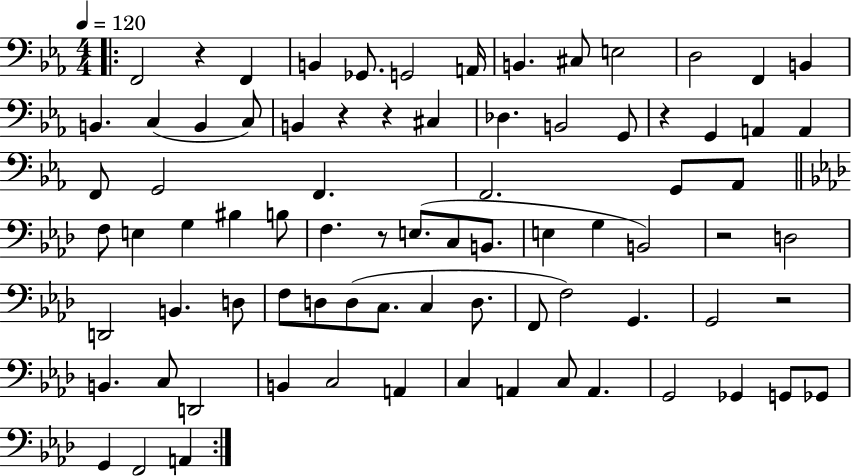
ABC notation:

X:1
T:
M:4/4
L:1/8
Q:1/4=120
K:Eb clef=bass
|: F,,4 z2 F,,2 | =B,,2 _G,,3/2 =G,,4 =A,,/2 | =B,,3 ^C, =E,4 | D,4 F,,2 =B,,2 |
=B,,3 (C,2 =B,,2 C,) | =B,,2 z2 z2 ^C,2 | _D,3 =B,,4 G,, | z2 G,,2 =A,,2 =A,,2 |
F,, G,,4 F,,3 | F,,6 G,, A,, ||
K:Ab clef=bass
F, =E,2 G,2 ^B,2 =B, | F,3 z (=E,3/2 C, =B,,3/2 | =E,2 G,2 =B,,4) | z4 =D,4 |
=D,,4 =B,,3 =D, | F, =D, (=D, C,3/2 C,2 =D,3/2 | F,, F,4) G,,3 | G,,4 z4 |
=B,,3 C, =D,,4 | =B,,2 C,4 =A,,2 | C,2 =A,,2 C, =A,,3 | G,,4 _G,,2 =G,, _G,, |
G,,2 F,,4 =A,,2 :|